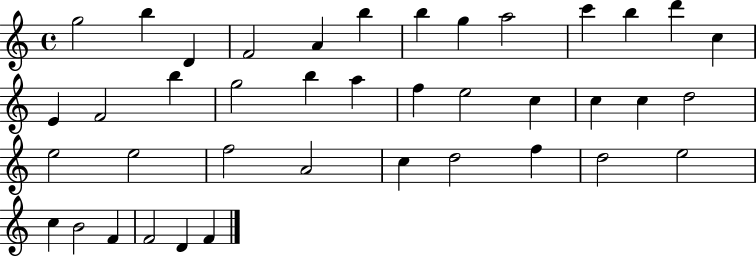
G5/h B5/q D4/q F4/h A4/q B5/q B5/q G5/q A5/h C6/q B5/q D6/q C5/q E4/q F4/h B5/q G5/h B5/q A5/q F5/q E5/h C5/q C5/q C5/q D5/h E5/h E5/h F5/h A4/h C5/q D5/h F5/q D5/h E5/h C5/q B4/h F4/q F4/h D4/q F4/q